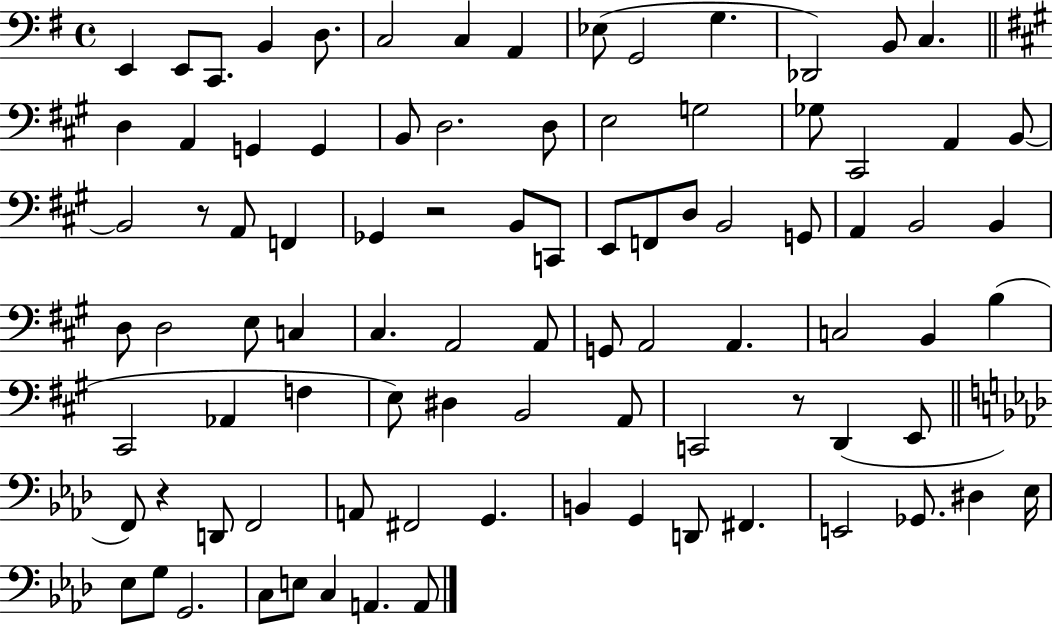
E2/q E2/e C2/e. B2/q D3/e. C3/h C3/q A2/q Eb3/e G2/h G3/q. Db2/h B2/e C3/q. D3/q A2/q G2/q G2/q B2/e D3/h. D3/e E3/h G3/h Gb3/e C#2/h A2/q B2/e B2/h R/e A2/e F2/q Gb2/q R/h B2/e C2/e E2/e F2/e D3/e B2/h G2/e A2/q B2/h B2/q D3/e D3/h E3/e C3/q C#3/q. A2/h A2/e G2/e A2/h A2/q. C3/h B2/q B3/q C#2/h Ab2/q F3/q E3/e D#3/q B2/h A2/e C2/h R/e D2/q E2/e F2/e R/q D2/e F2/h A2/e F#2/h G2/q. B2/q G2/q D2/e F#2/q. E2/h Gb2/e. D#3/q Eb3/s Eb3/e G3/e G2/h. C3/e E3/e C3/q A2/q. A2/e